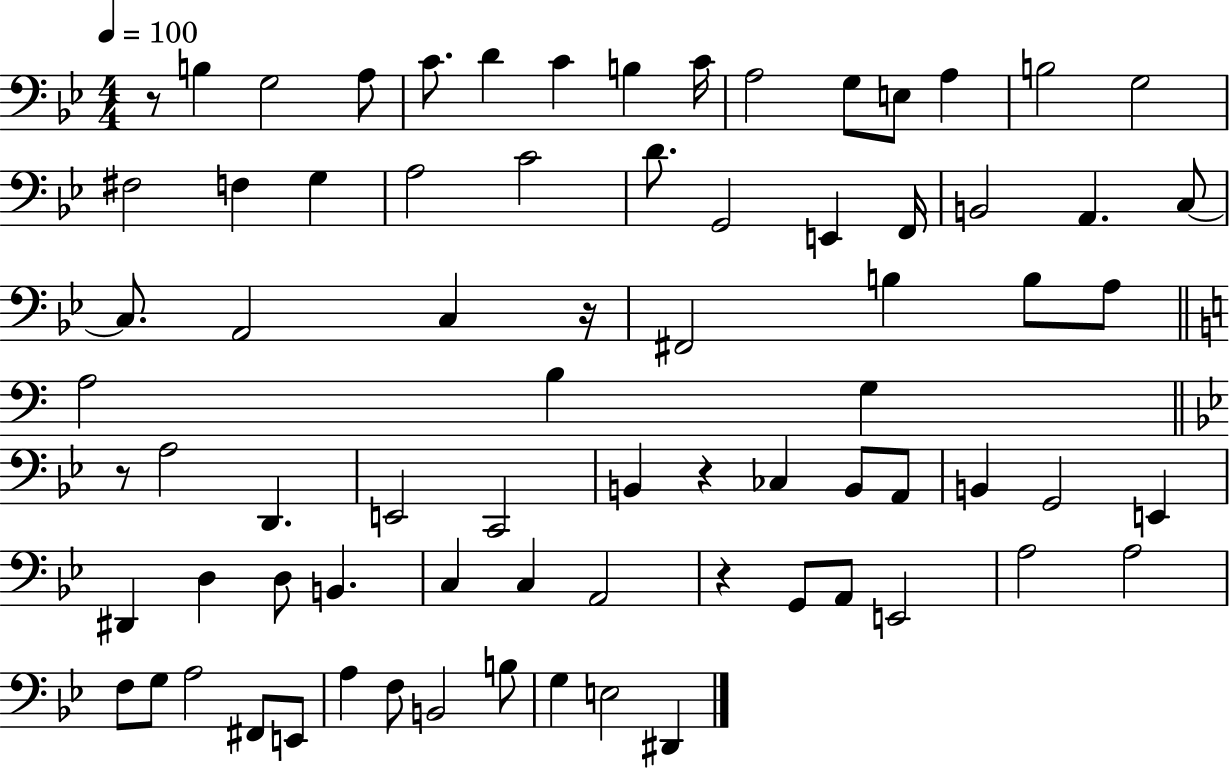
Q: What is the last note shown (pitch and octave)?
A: D#2